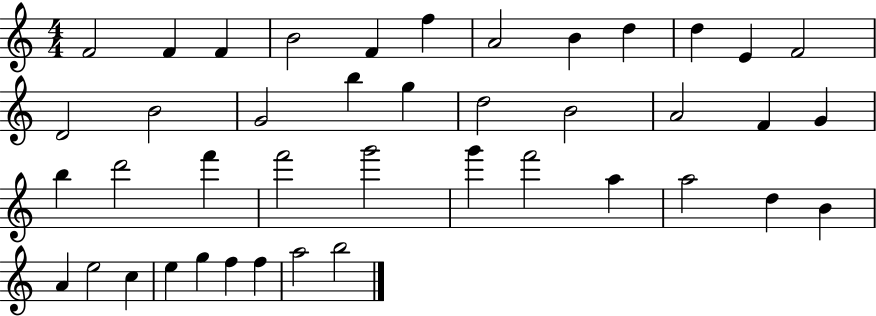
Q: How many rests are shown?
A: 0